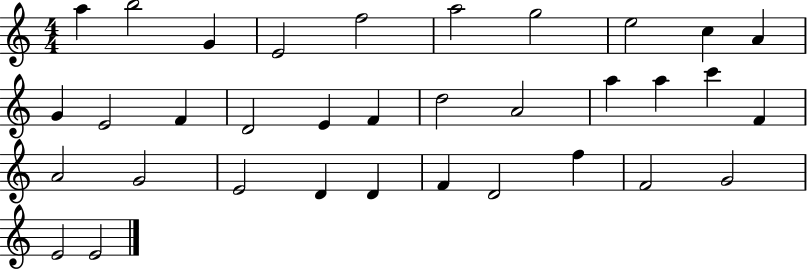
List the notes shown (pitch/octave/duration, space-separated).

A5/q B5/h G4/q E4/h F5/h A5/h G5/h E5/h C5/q A4/q G4/q E4/h F4/q D4/h E4/q F4/q D5/h A4/h A5/q A5/q C6/q F4/q A4/h G4/h E4/h D4/q D4/q F4/q D4/h F5/q F4/h G4/h E4/h E4/h